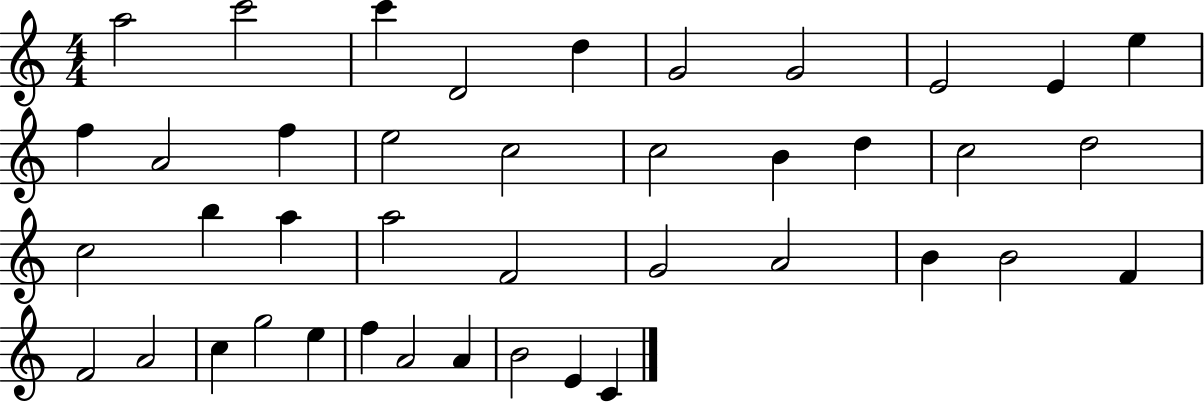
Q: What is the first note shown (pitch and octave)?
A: A5